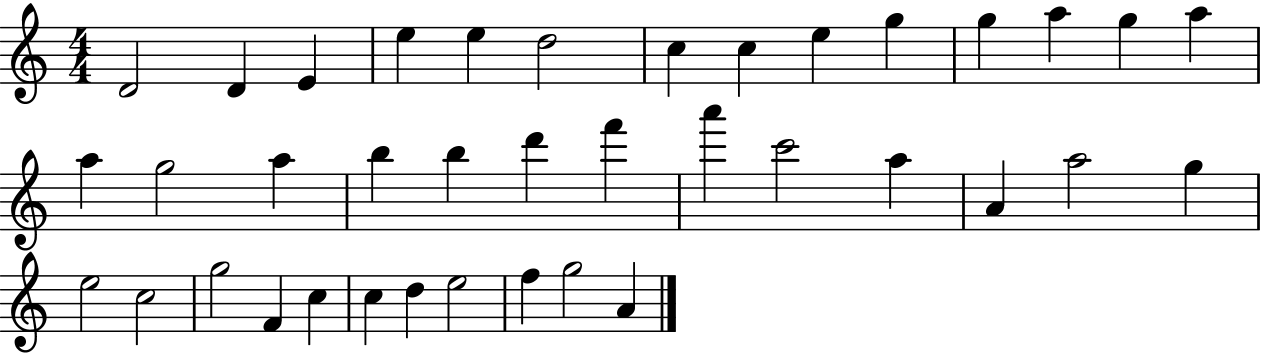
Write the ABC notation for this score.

X:1
T:
M:4/4
L:1/8
K:C
D4 D2 E2 | e2 e2 d4 | c2 c2 e2 g2 | g2 a2 g2 a2 |
a2 g4 a2 | b2 b2 d'2 f'2 | a'2 c'4 a2 | A2 a4 g2 |
e4 c4 | g4 F2 c2 | c2 d2 e4 | f2 g4 A2 |]